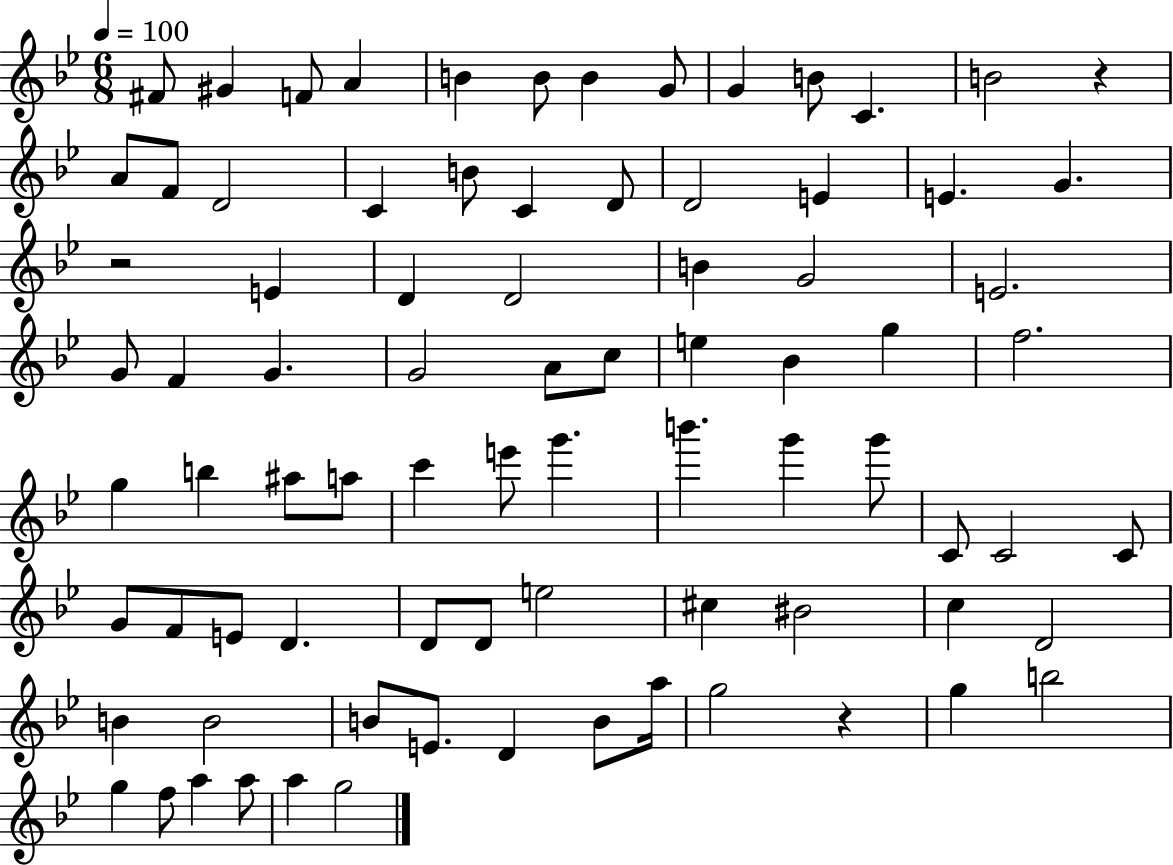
{
  \clef treble
  \numericTimeSignature
  \time 6/8
  \key bes \major
  \tempo 4 = 100
  fis'8 gis'4 f'8 a'4 | b'4 b'8 b'4 g'8 | g'4 b'8 c'4. | b'2 r4 | \break a'8 f'8 d'2 | c'4 b'8 c'4 d'8 | d'2 e'4 | e'4. g'4. | \break r2 e'4 | d'4 d'2 | b'4 g'2 | e'2. | \break g'8 f'4 g'4. | g'2 a'8 c''8 | e''4 bes'4 g''4 | f''2. | \break g''4 b''4 ais''8 a''8 | c'''4 e'''8 g'''4. | b'''4. g'''4 g'''8 | c'8 c'2 c'8 | \break g'8 f'8 e'8 d'4. | d'8 d'8 e''2 | cis''4 bis'2 | c''4 d'2 | \break b'4 b'2 | b'8 e'8. d'4 b'8 a''16 | g''2 r4 | g''4 b''2 | \break g''4 f''8 a''4 a''8 | a''4 g''2 | \bar "|."
}